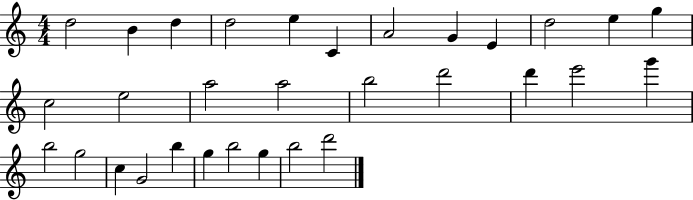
{
  \clef treble
  \numericTimeSignature
  \time 4/4
  \key c \major
  d''2 b'4 d''4 | d''2 e''4 c'4 | a'2 g'4 e'4 | d''2 e''4 g''4 | \break c''2 e''2 | a''2 a''2 | b''2 d'''2 | d'''4 e'''2 g'''4 | \break b''2 g''2 | c''4 g'2 b''4 | g''4 b''2 g''4 | b''2 d'''2 | \break \bar "|."
}